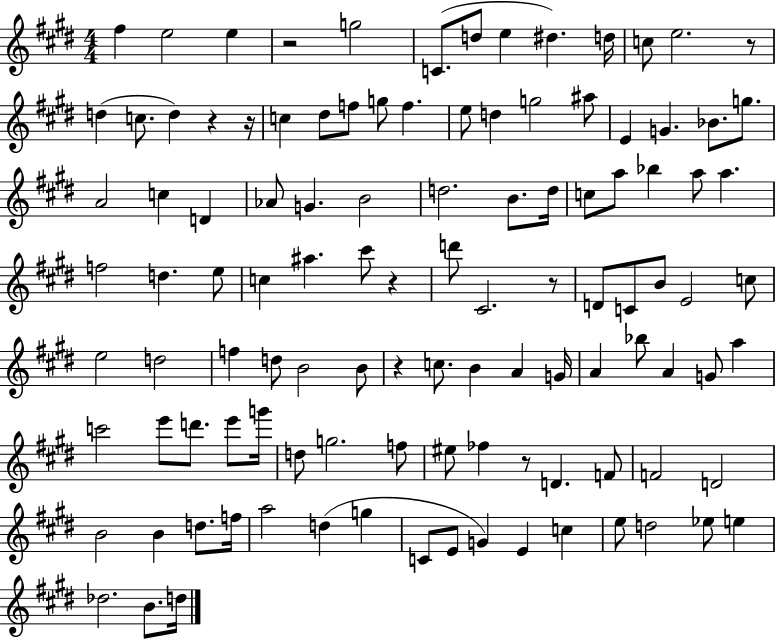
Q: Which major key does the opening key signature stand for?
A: E major